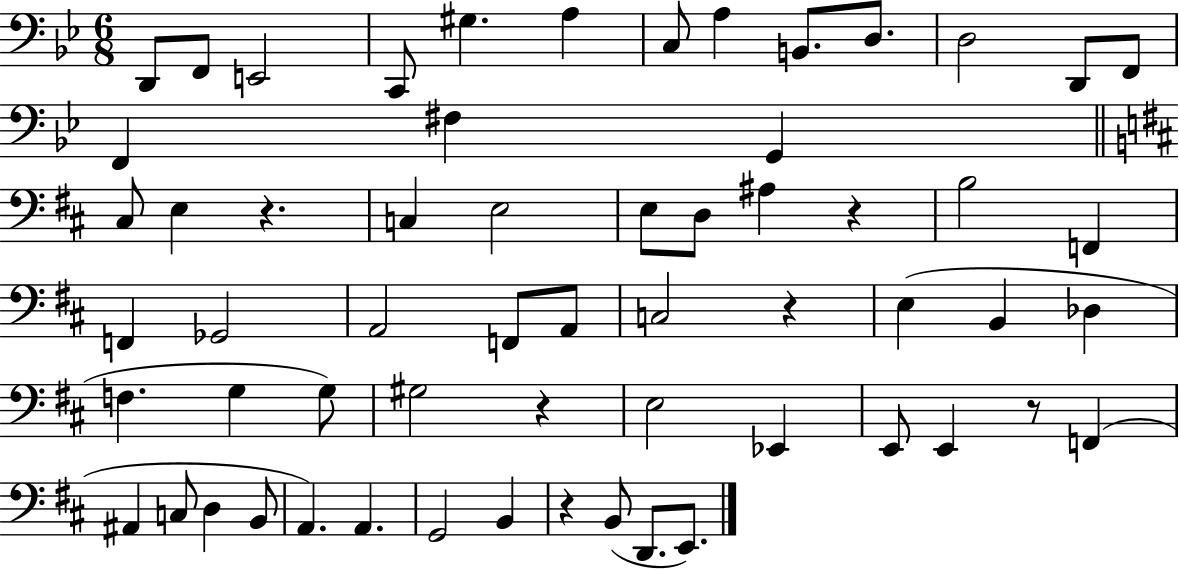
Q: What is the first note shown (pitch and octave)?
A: D2